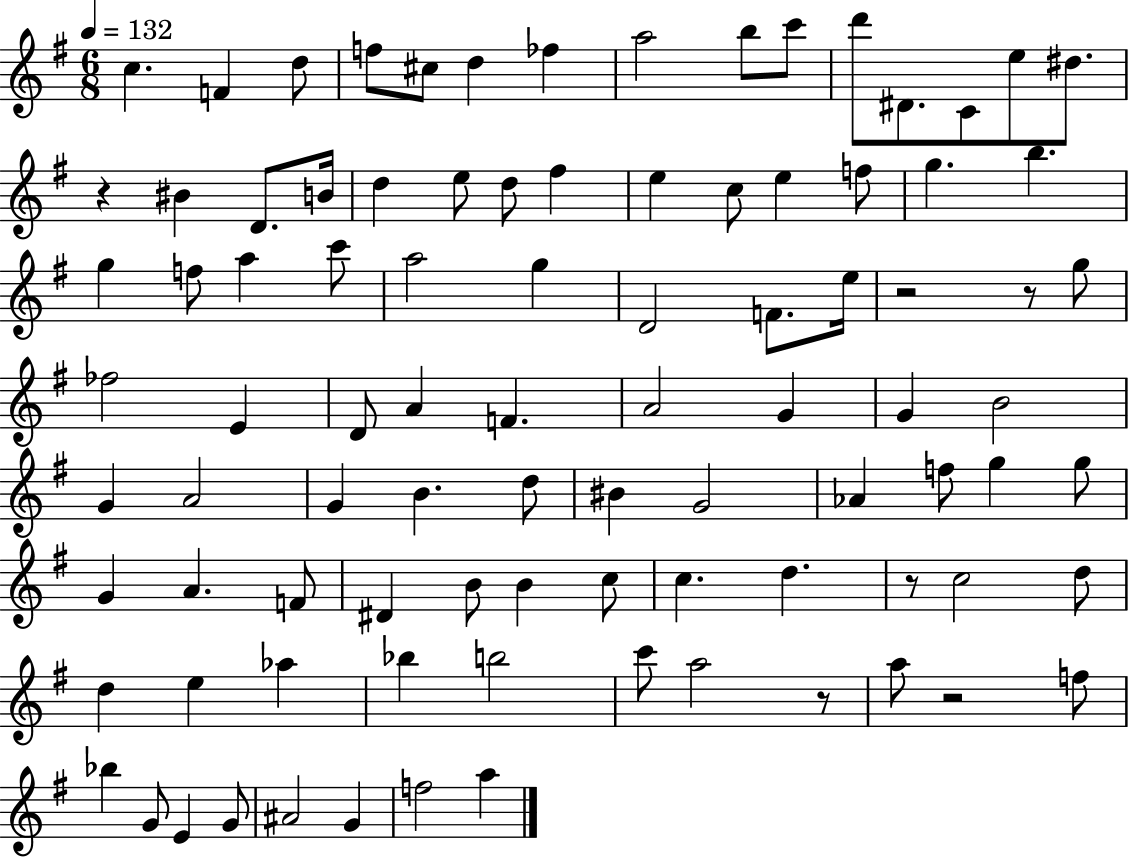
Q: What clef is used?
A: treble